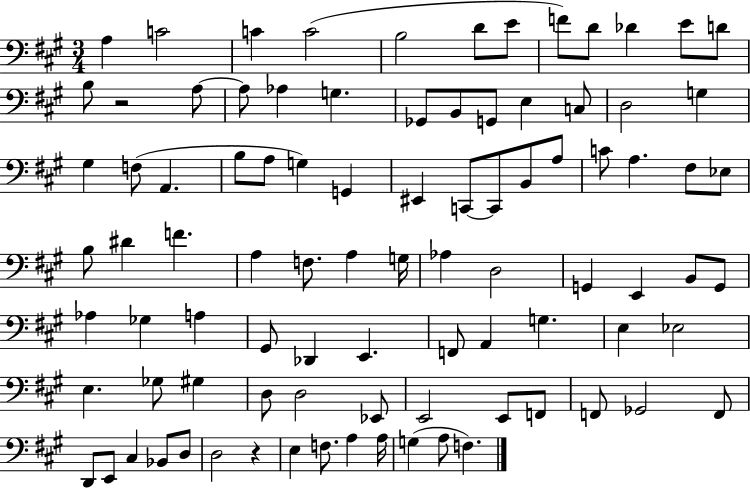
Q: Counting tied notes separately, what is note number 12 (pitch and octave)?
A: D4